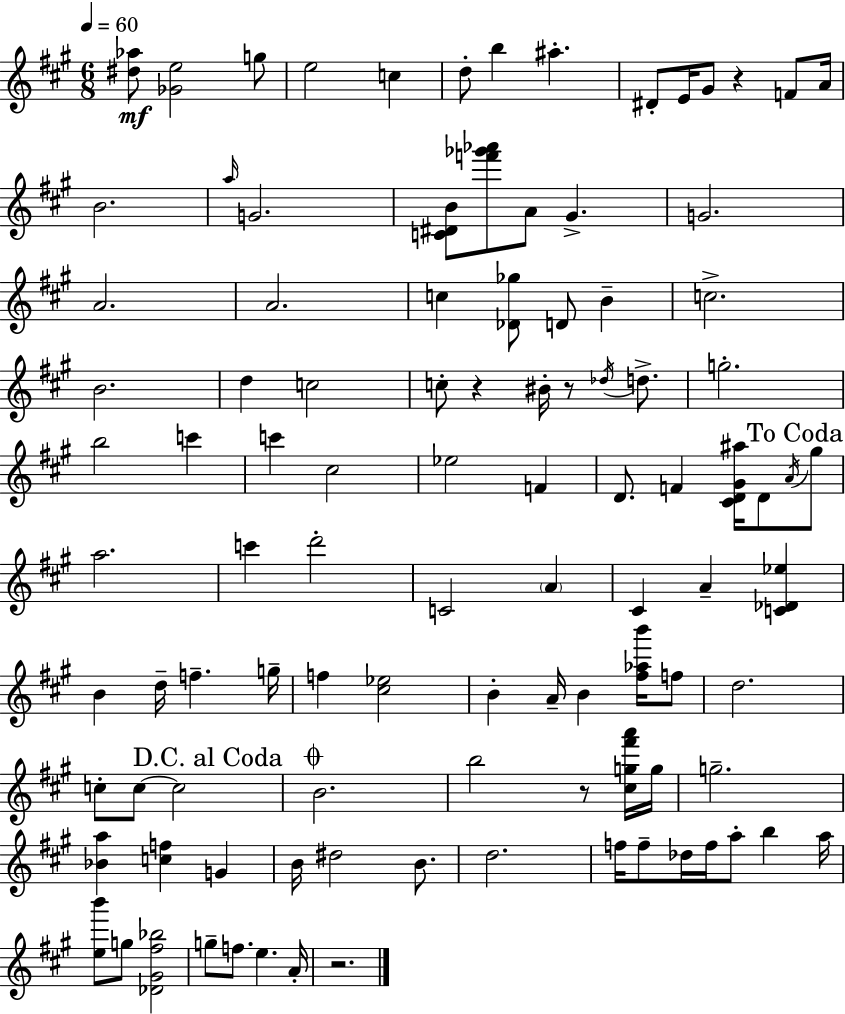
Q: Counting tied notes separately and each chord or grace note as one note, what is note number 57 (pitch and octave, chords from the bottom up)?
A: B4